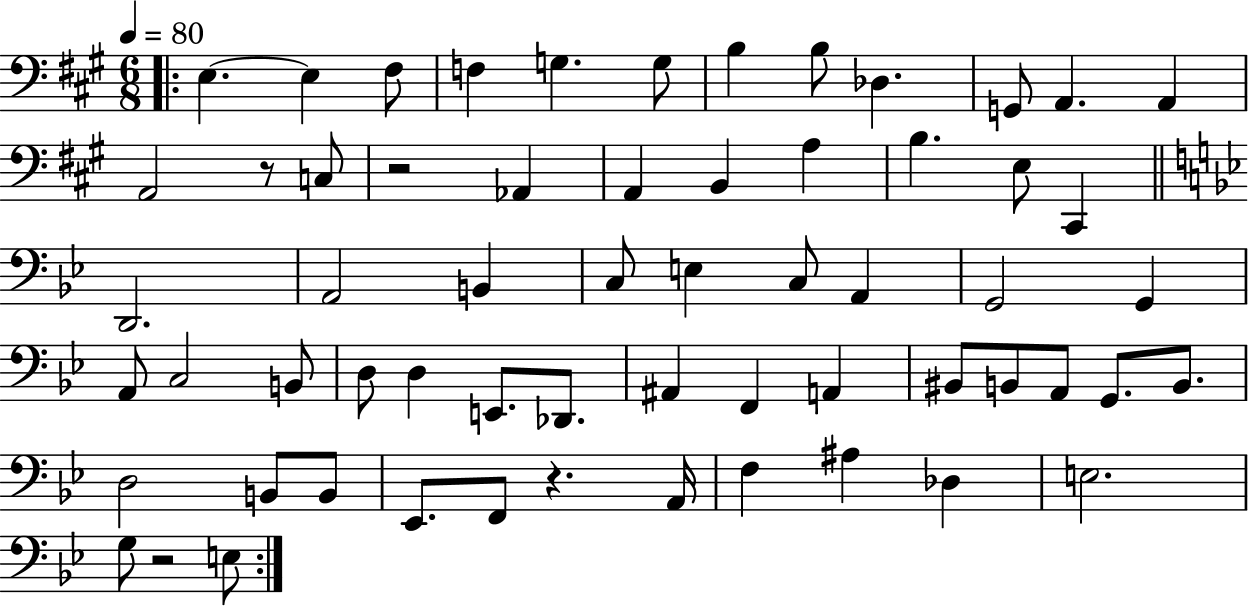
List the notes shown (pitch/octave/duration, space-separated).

E3/q. E3/q F#3/e F3/q G3/q. G3/e B3/q B3/e Db3/q. G2/e A2/q. A2/q A2/h R/e C3/e R/h Ab2/q A2/q B2/q A3/q B3/q. E3/e C#2/q D2/h. A2/h B2/q C3/e E3/q C3/e A2/q G2/h G2/q A2/e C3/h B2/e D3/e D3/q E2/e. Db2/e. A#2/q F2/q A2/q B#2/e B2/e A2/e G2/e. B2/e. D3/h B2/e B2/e Eb2/e. F2/e R/q. A2/s F3/q A#3/q Db3/q E3/h. G3/e R/h E3/e